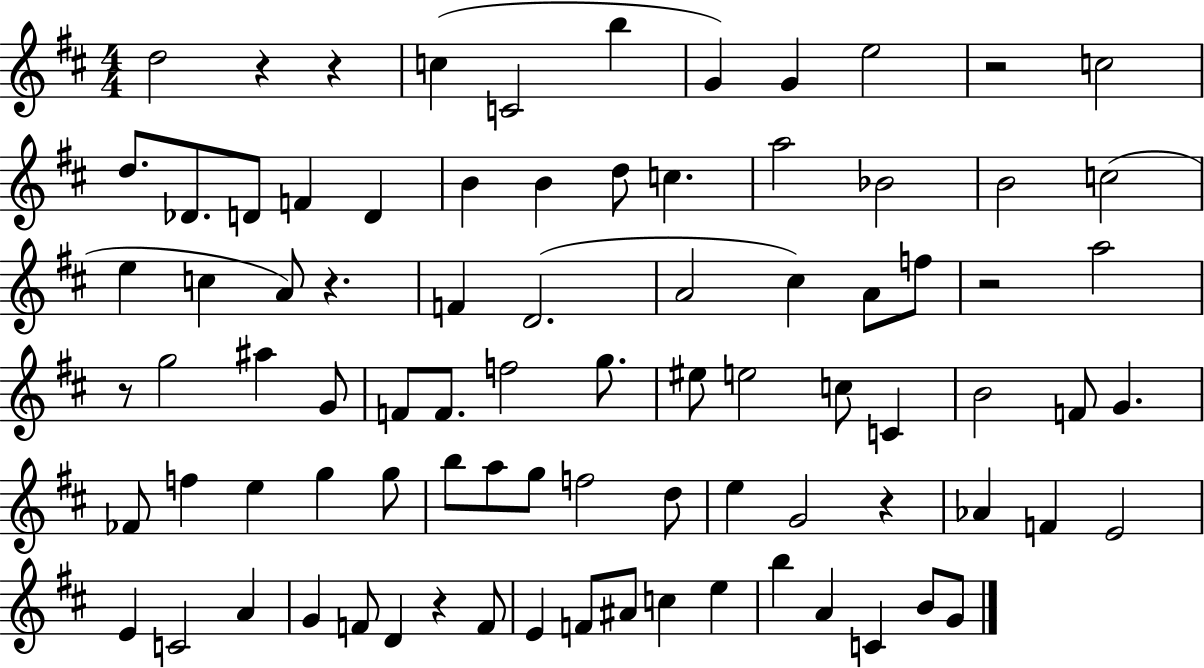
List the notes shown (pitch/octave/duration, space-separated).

D5/h R/q R/q C5/q C4/h B5/q G4/q G4/q E5/h R/h C5/h D5/e. Db4/e. D4/e F4/q D4/q B4/q B4/q D5/e C5/q. A5/h Bb4/h B4/h C5/h E5/q C5/q A4/e R/q. F4/q D4/h. A4/h C#5/q A4/e F5/e R/h A5/h R/e G5/h A#5/q G4/e F4/e F4/e. F5/h G5/e. E#5/e E5/h C5/e C4/q B4/h F4/e G4/q. Fb4/e F5/q E5/q G5/q G5/e B5/e A5/e G5/e F5/h D5/e E5/q G4/h R/q Ab4/q F4/q E4/h E4/q C4/h A4/q G4/q F4/e D4/q R/q F4/e E4/q F4/e A#4/e C5/q E5/q B5/q A4/q C4/q B4/e G4/e